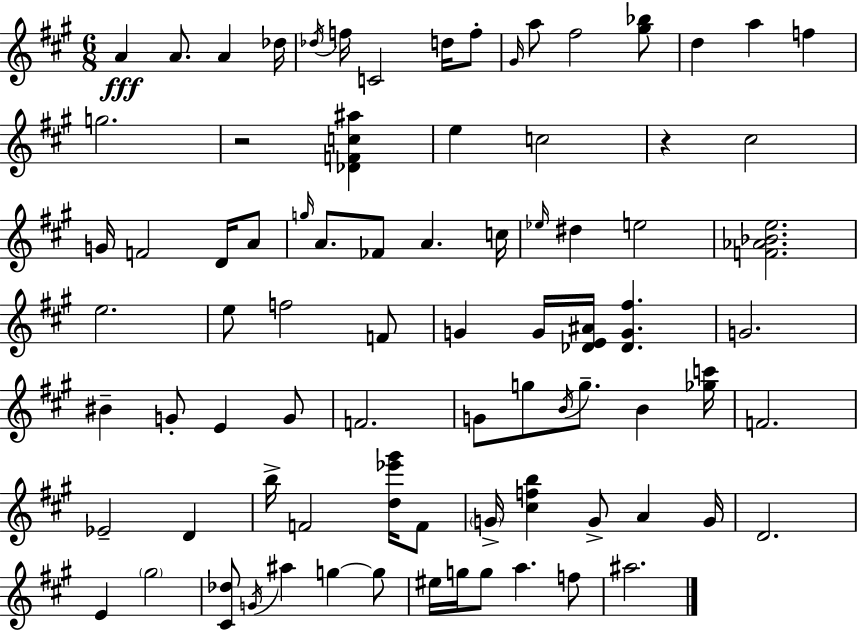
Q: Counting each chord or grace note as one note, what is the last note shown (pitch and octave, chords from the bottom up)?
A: A#5